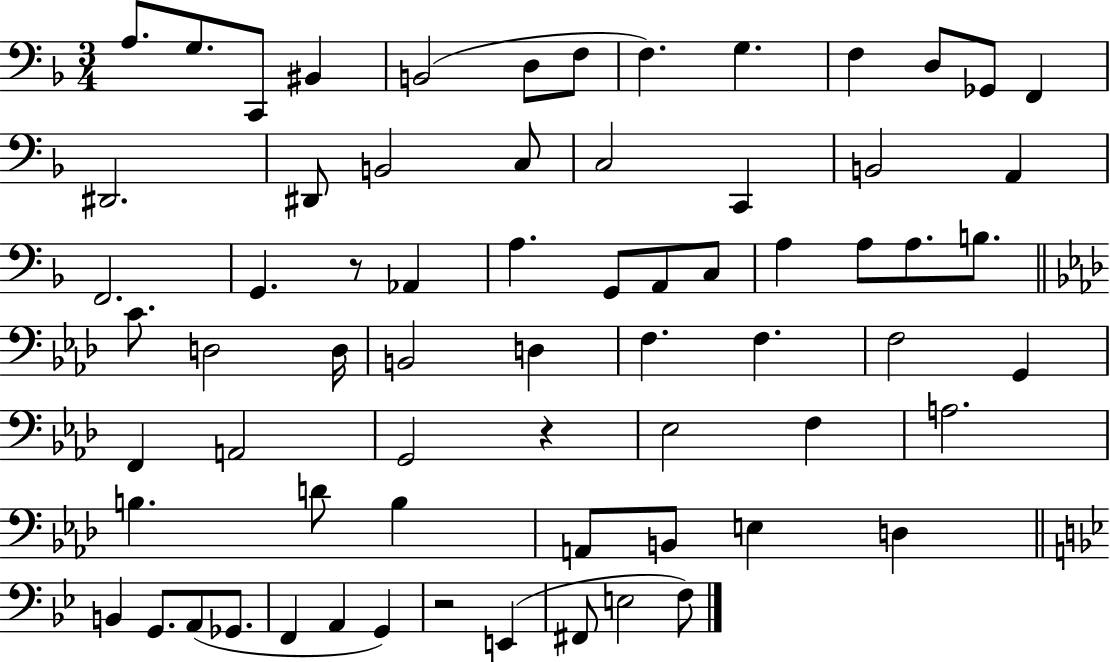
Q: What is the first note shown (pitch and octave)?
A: A3